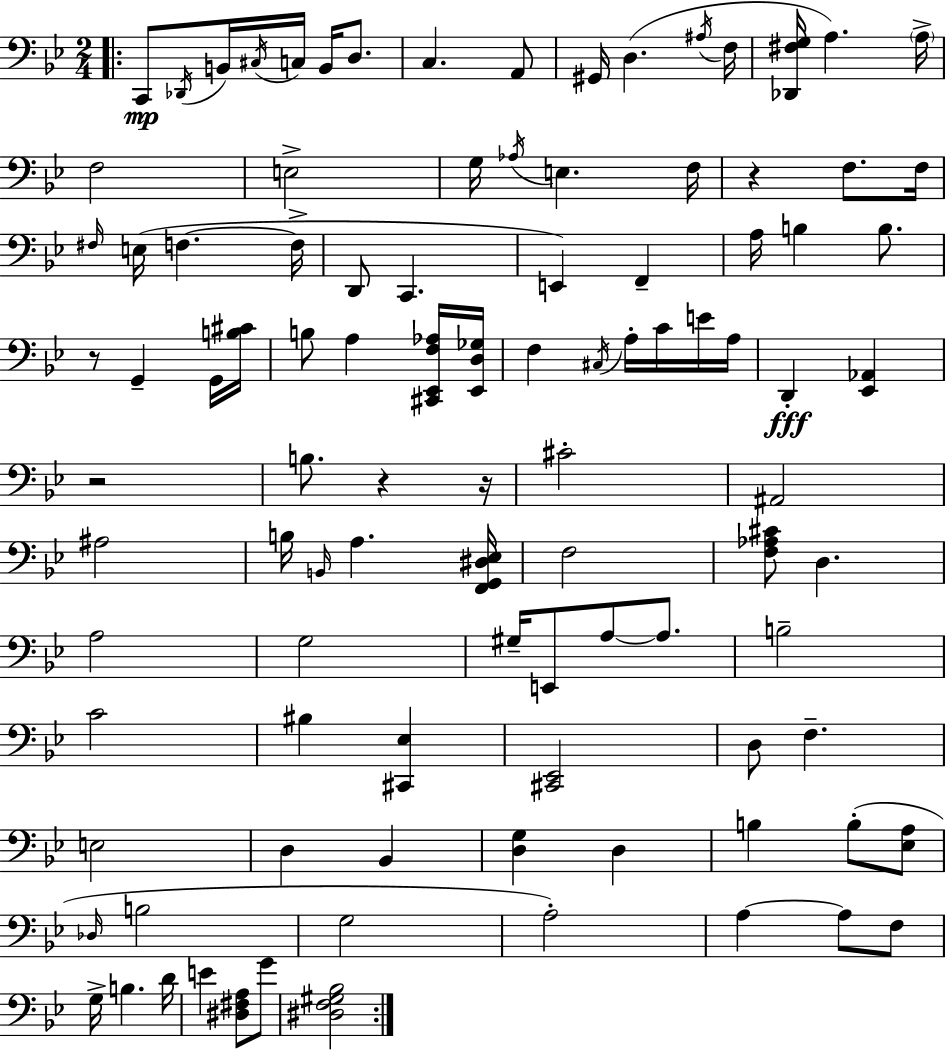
X:1
T:
M:2/4
L:1/8
K:Gm clef=bass
|: !mp!C,, {/_D,,/2} =B,,/2 {/^C,/2} =C,/2 =B,,/2 =D,3/2 | C,3 A,, | ^G,,/2 (D,3 {/^A,/2} F,/2 | [_D,,^F,G,]/2 A,3) !accent!A,/2 |
F,4 | !accent!=E,4 | G,/2 {/_A,/2} =E,3 F,/2 | z2 F,3/2 F,/2 |
{^F,/2} (=E,/2 =F,3- !accent!=F,/2 | D,, C,,3 | =E,,2) !tenuto!F,,2 | A,/2 =B,2 =B,3/2 |
z !tenuto!G,,2 G,,/2 [=B,^C]/2 | =B, A,2 [^C,,E,,F,_A,]/2 [E,,D,_G,]/2 | F,2 {/^C,/2} .A,/2 =C/2 =E/2 A,/2 | !fff!.D,,2 [E,,_A,,]2 |
z4 | =B,3/2 z2 z/2 | .^C4 | ^A,,4 |
^A,4 | =B,/2 {=B,,/2} A,3 [F,,G,,^D,E,]/2 | F,4 | [F,_A,^C] D,3 |
A,4 | G,4 | !tenuto!^G,/2 =E,, A,- A,3/2 | !tenuto!=B,4 |
C4 | ^B,2 [^C,,E,]2 | [^C,,E,,]4 | D, !tenuto!F,3 |
=E,4 | D,2 B,,2 | [D,G,]2 D,2 | =B,2 (.=B, [E,A,] |
{_D,/2} =B,4 | G,4 | .A,4) | A,2- A, F, |
!accent!G,/2 =B,3 D/2 | =E2 [^D,^F,A,] G | [^D,F,^G,B,]4 :|